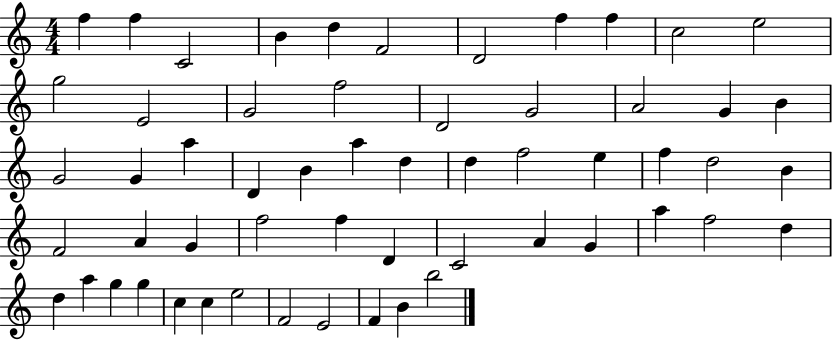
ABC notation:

X:1
T:
M:4/4
L:1/8
K:C
f2 f2 C4 | B2 d2 F4 | D4 f2 f2 | c4 e4 |
g4 E4 | G4 f4 | D4 G4 | A4 G2 B2 |
G4 G2 a2 | D2 B2 a2 d2 | d2 f4 e2 | f2 d4 B2 |
F4 A2 G2 | f4 f2 D2 | C4 A2 G2 | a2 f4 d2 |
d2 a2 g2 g2 | c2 c2 e4 | F4 E4 | F2 B2 b4 |]